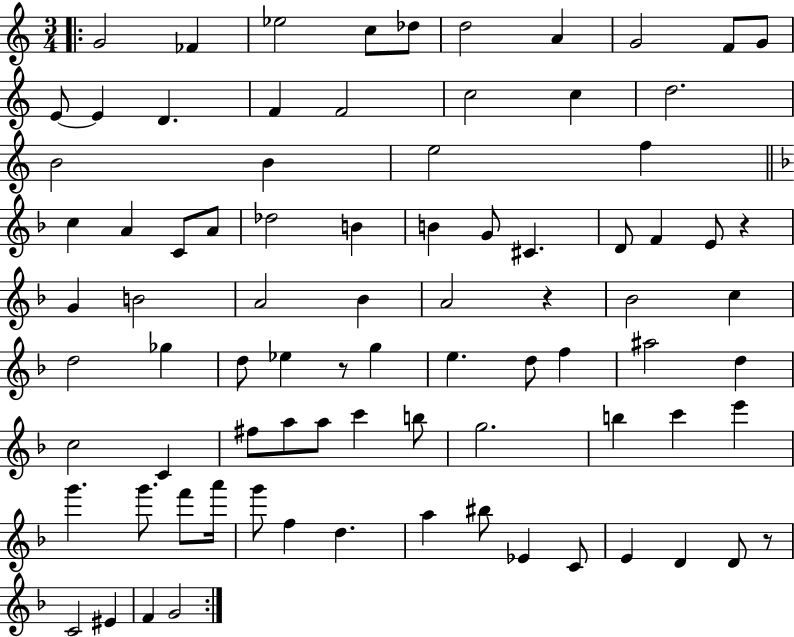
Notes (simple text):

G4/h Fb4/q Eb5/h C5/e Db5/e D5/h A4/q G4/h F4/e G4/e E4/e E4/q D4/q. F4/q F4/h C5/h C5/q D5/h. B4/h B4/q E5/h F5/q C5/q A4/q C4/e A4/e Db5/h B4/q B4/q G4/e C#4/q. D4/e F4/q E4/e R/q G4/q B4/h A4/h Bb4/q A4/h R/q Bb4/h C5/q D5/h Gb5/q D5/e Eb5/q R/e G5/q E5/q. D5/e F5/q A#5/h D5/q C5/h C4/q F#5/e A5/e A5/e C6/q B5/e G5/h. B5/q C6/q E6/q G6/q. G6/e. F6/e A6/s G6/e F5/q D5/q. A5/q B#5/e Eb4/q C4/e E4/q D4/q D4/e R/e C4/h E#4/q F4/q G4/h